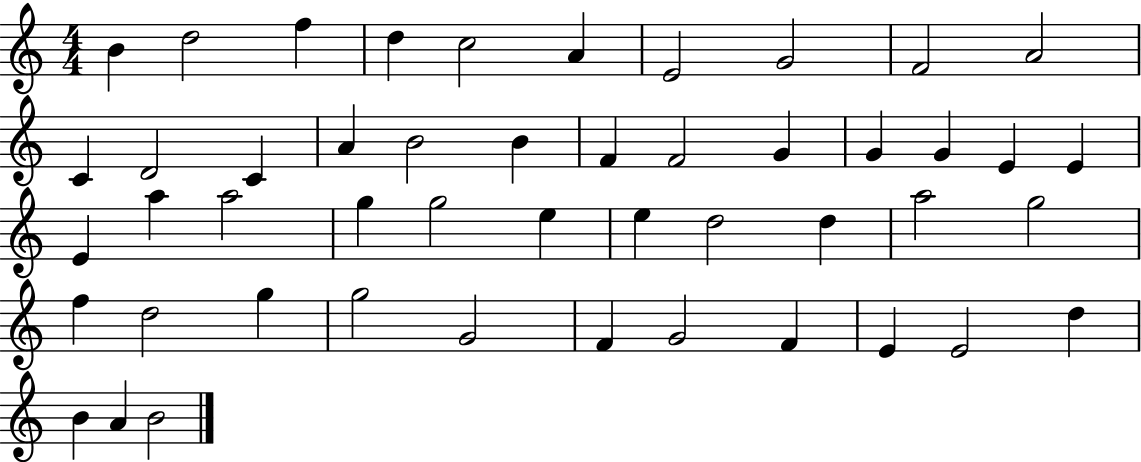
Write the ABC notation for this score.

X:1
T:
M:4/4
L:1/8
K:C
B2 d4 f2 | d2 c4 A2 | E4 G4 | F4 A4 |
C2 D4 C2 | A2 B4 B2 | F2 F4 G2 | G2 G2 E2 E2 |
E2 a2 a4 | g2 g4 e2 | e2 d4 d2 | a4 g4 |
f2 d4 g2 | g4 G4 | F2 G4 F2 | E2 E4 d2 |
B2 A2 B4 |]